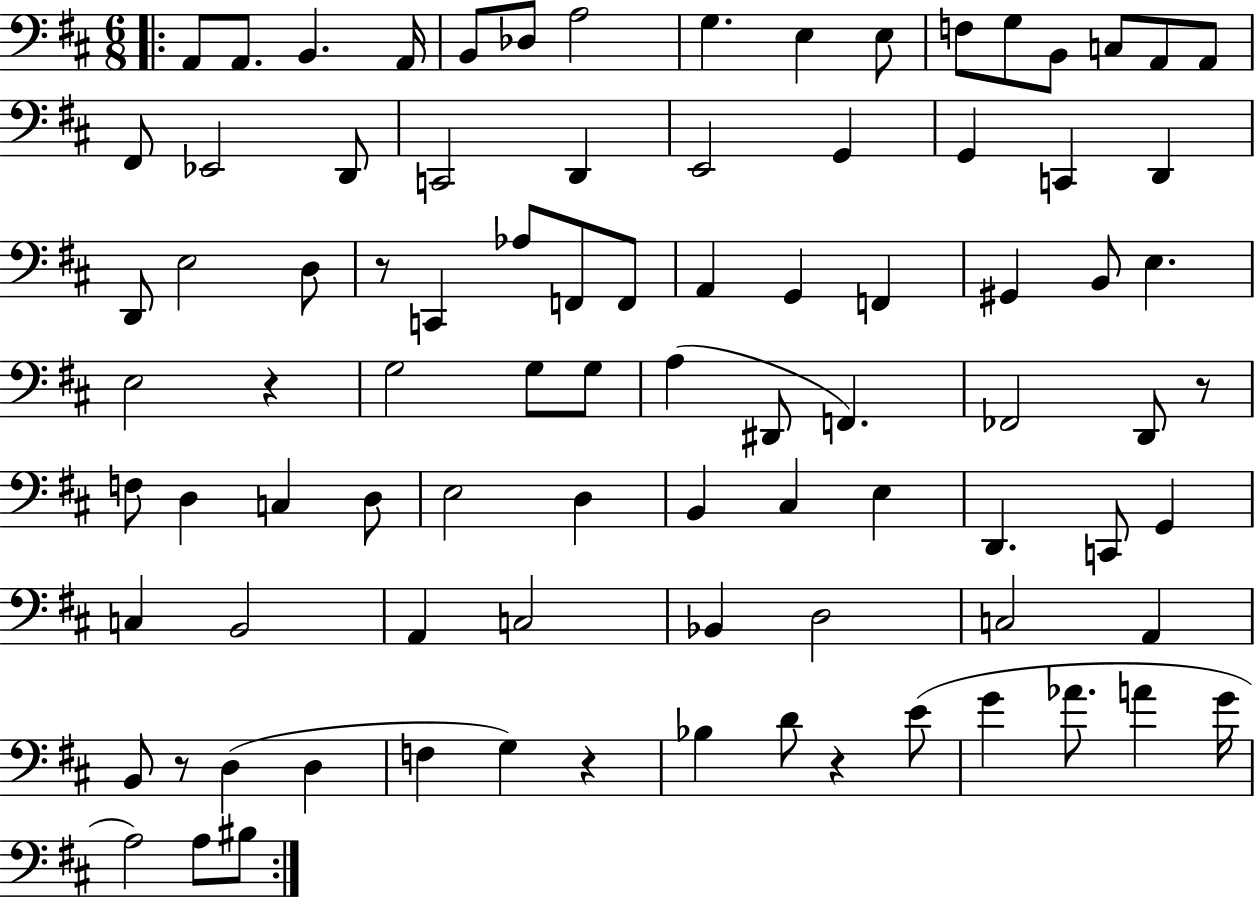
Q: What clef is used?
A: bass